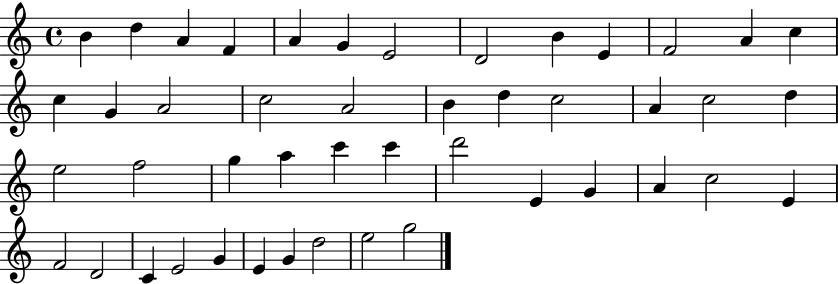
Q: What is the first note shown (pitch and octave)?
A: B4